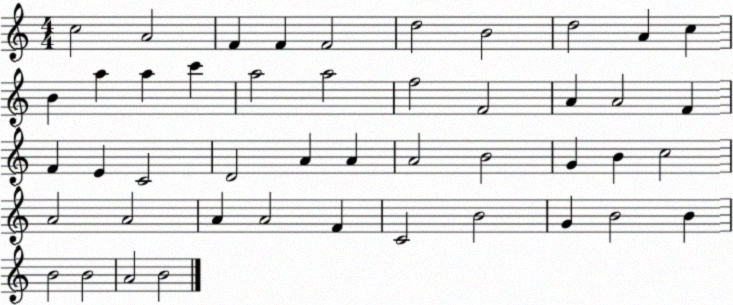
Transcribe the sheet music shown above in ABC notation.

X:1
T:
M:4/4
L:1/8
K:C
c4 A4 | F2 F2 F4 | d4 B4 | d4 A2 c2 |
B2 a2 a2 c'2 | a4 a4 | f4 F4 | A2 A4 F2 |
F2 E2 C4 | D4 A2 A2 | A4 B4 | G2 B2 c4 |
A4 A4 | A2 A4 F2 | C4 B4 | G2 B4 B2 |
B4 B4 | A4 B4 |]